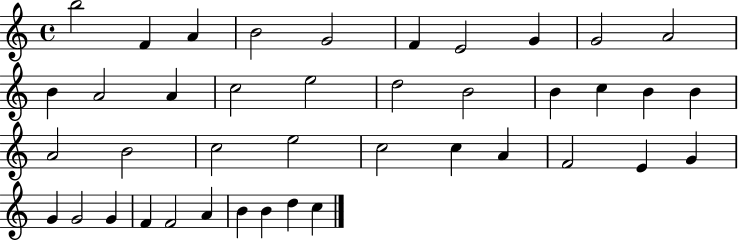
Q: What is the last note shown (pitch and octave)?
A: C5